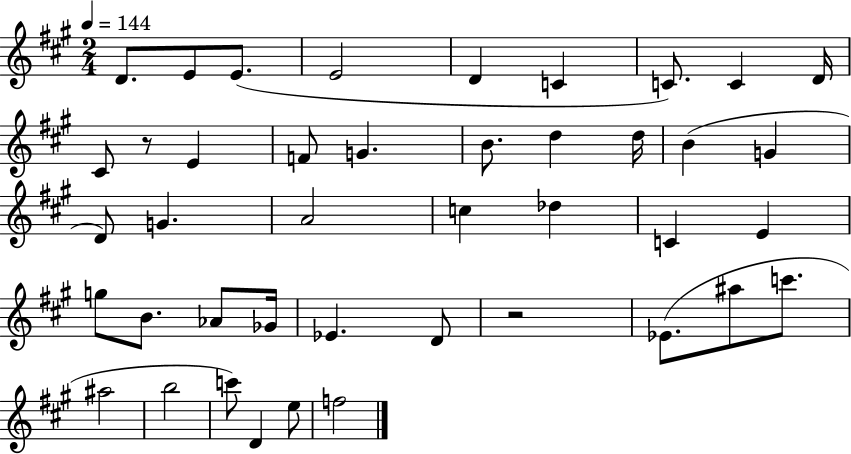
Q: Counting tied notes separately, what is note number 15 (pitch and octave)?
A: D5